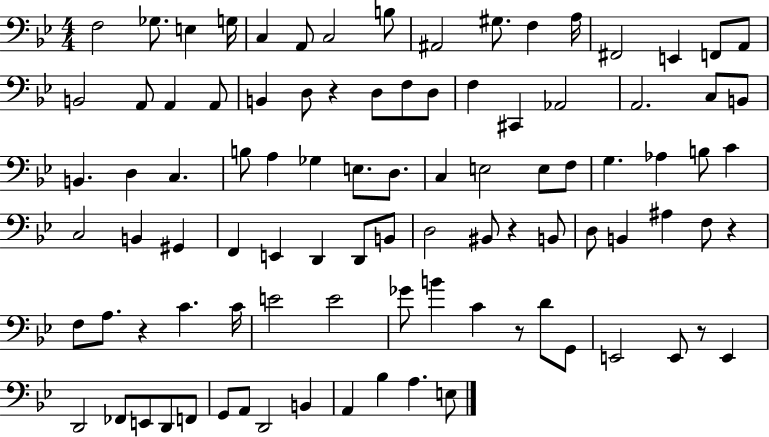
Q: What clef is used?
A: bass